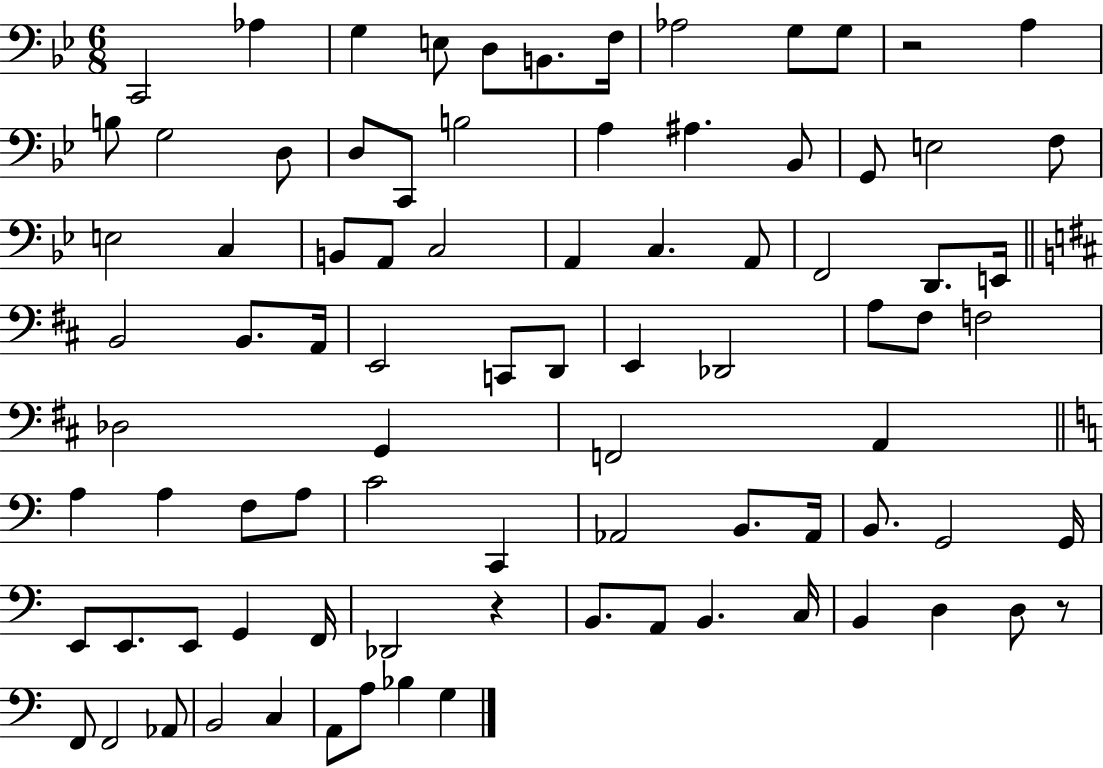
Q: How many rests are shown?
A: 3